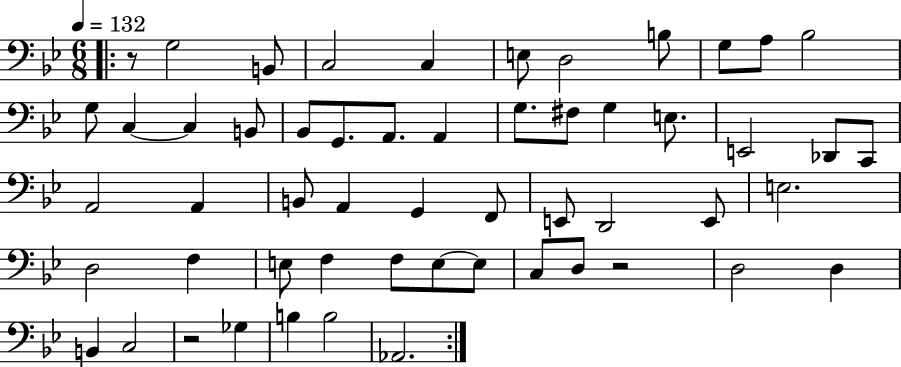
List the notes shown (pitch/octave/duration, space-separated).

R/e G3/h B2/e C3/h C3/q E3/e D3/h B3/e G3/e A3/e Bb3/h G3/e C3/q C3/q B2/e Bb2/e G2/e. A2/e. A2/q G3/e. F#3/e G3/q E3/e. E2/h Db2/e C2/e A2/h A2/q B2/e A2/q G2/q F2/e E2/e D2/h E2/e E3/h. D3/h F3/q E3/e F3/q F3/e E3/e E3/e C3/e D3/e R/h D3/h D3/q B2/q C3/h R/h Gb3/q B3/q B3/h Ab2/h.